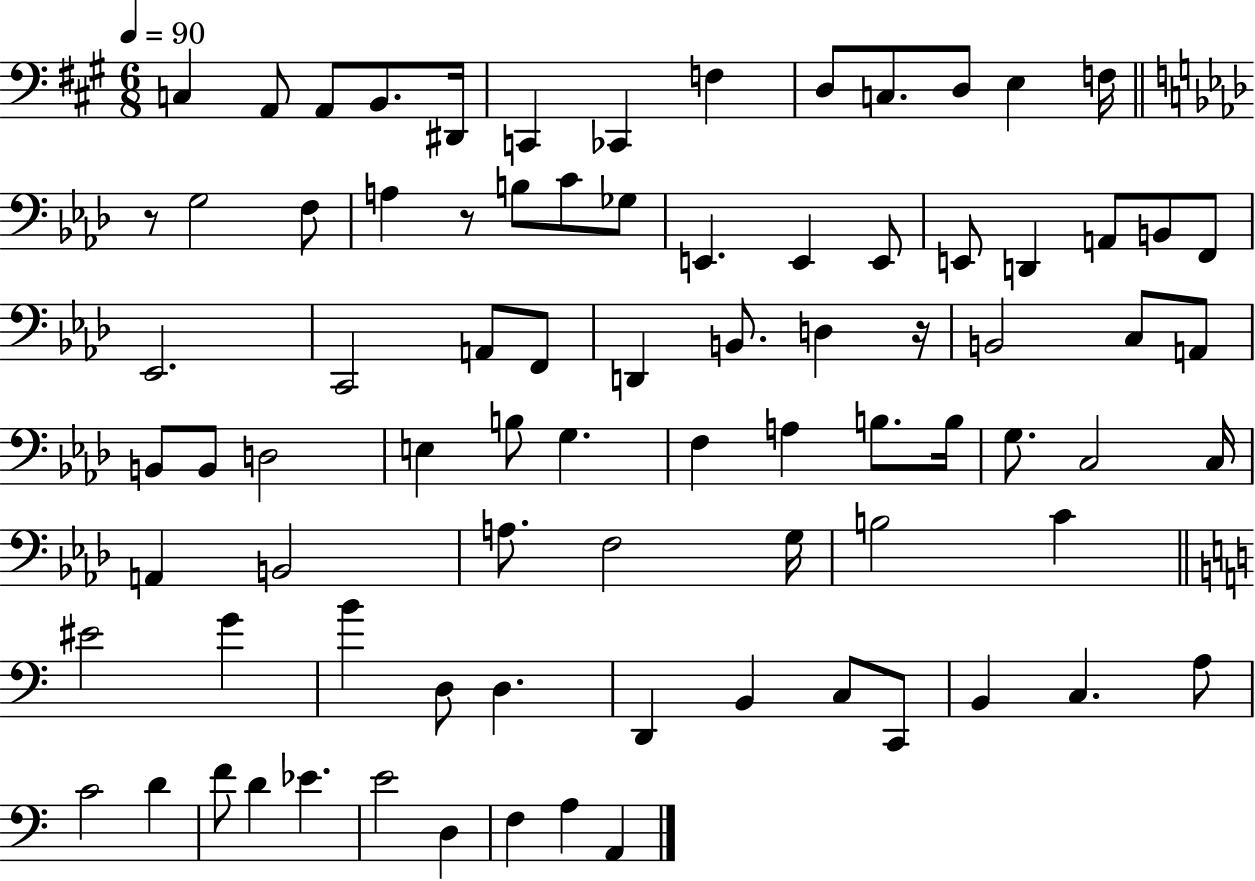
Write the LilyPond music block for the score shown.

{
  \clef bass
  \numericTimeSignature
  \time 6/8
  \key a \major
  \tempo 4 = 90
  c4 a,8 a,8 b,8. dis,16 | c,4 ces,4 f4 | d8 c8. d8 e4 f16 | \bar "||" \break \key aes \major r8 g2 f8 | a4 r8 b8 c'8 ges8 | e,4. e,4 e,8 | e,8 d,4 a,8 b,8 f,8 | \break ees,2. | c,2 a,8 f,8 | d,4 b,8. d4 r16 | b,2 c8 a,8 | \break b,8 b,8 d2 | e4 b8 g4. | f4 a4 b8. b16 | g8. c2 c16 | \break a,4 b,2 | a8. f2 g16 | b2 c'4 | \bar "||" \break \key a \minor eis'2 g'4 | b'4 d8 d4. | d,4 b,4 c8 c,8 | b,4 c4. a8 | \break c'2 d'4 | f'8 d'4 ees'4. | e'2 d4 | f4 a4 a,4 | \break \bar "|."
}